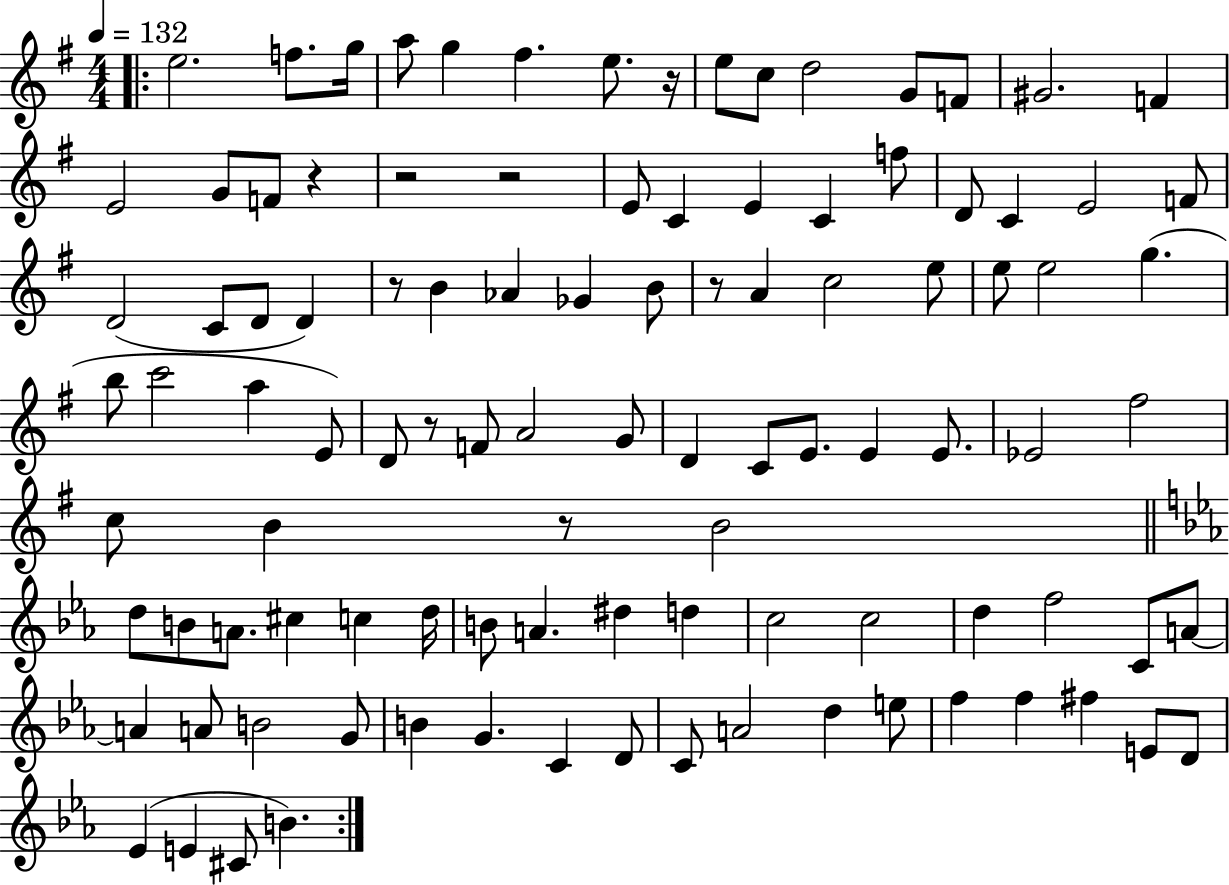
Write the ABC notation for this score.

X:1
T:
M:4/4
L:1/8
Q:1/4=132
K:G
|: e6 =f3/2 g/2 | a g2 f3 e3/2 z/2 | e c d4 G =F | ^G6 =F2 |
E4 G =F z2 | z4 z4 | E C2 E2 C2 =f | D C2 E4 =F |
(D4 C D D2) | z B2 _A2 _G2 B | z A2 c4 e | e e4 (g3 |
b c'4 a2 E) | D z =F A4 G | D2 C E3/2 E2 E3/2 | _E4 f4 |
c B2 z B4 ||
K:Cm
d =B =A3/2 ^c2 =c2 d/2 | =B =A3 ^d2 =d2 | c4 c4 | d2 f4 C =A- |
=A2 =A =B4 G | =B2 G3 C2 D | C =A4 d2 =e | f2 f2 ^f2 =E D |
(E2 =E2 ^C =B3) :|